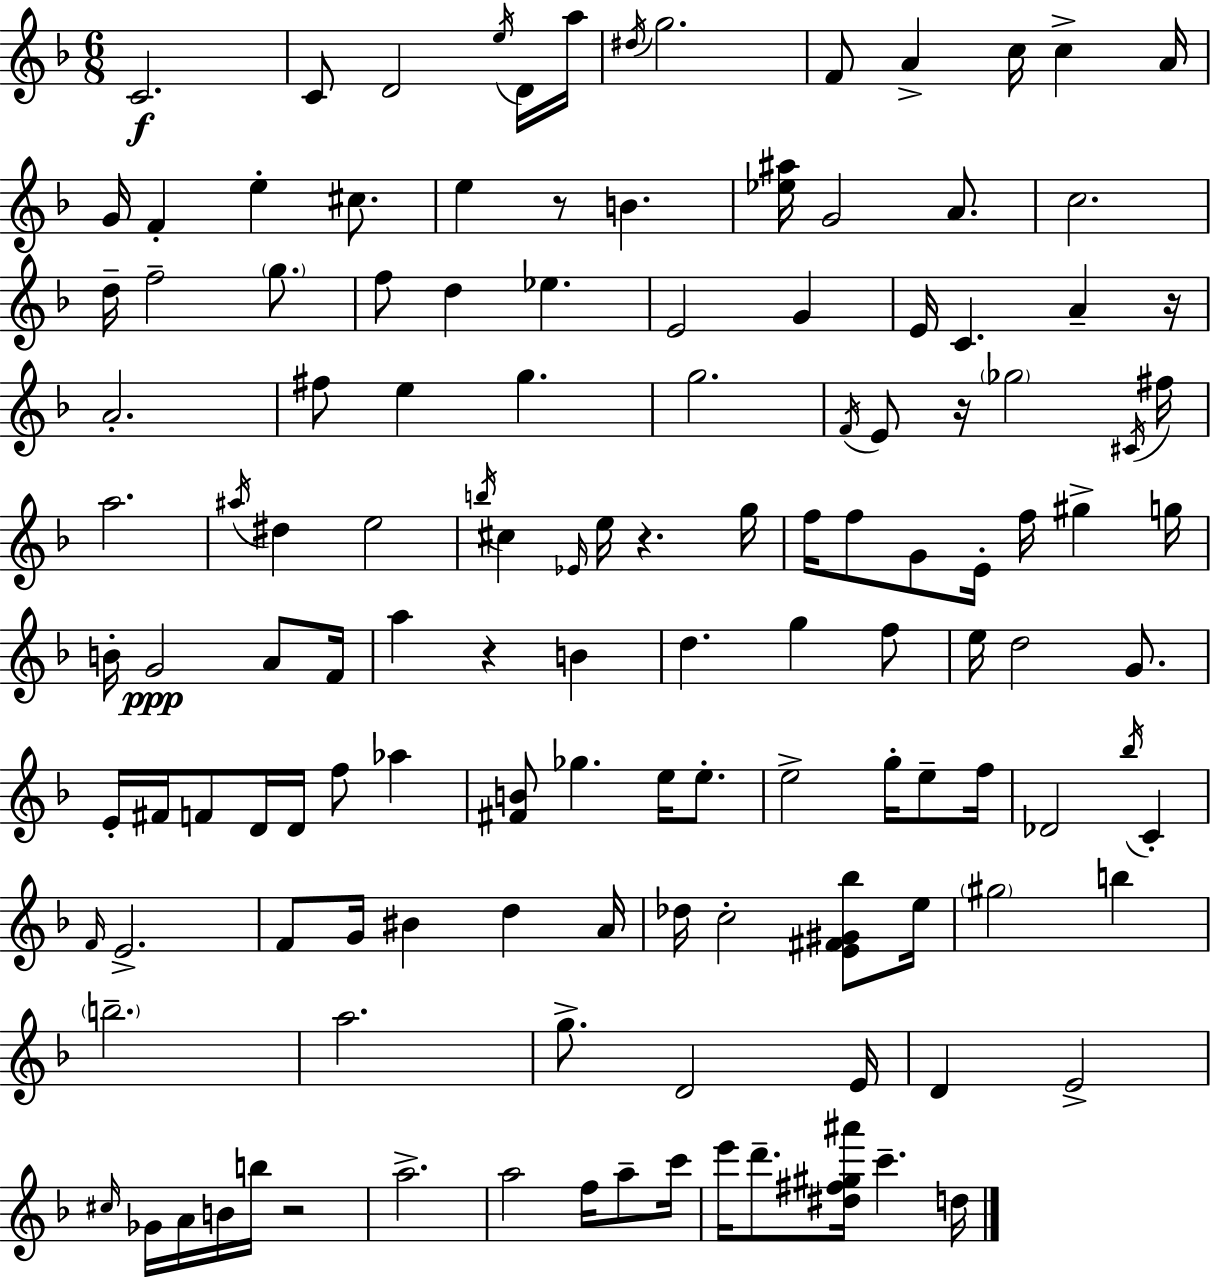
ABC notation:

X:1
T:
M:6/8
L:1/8
K:Dm
!f!C6 | C D4 {/e/2} D/2 a/2 | {/^d/2} g6 | F !accent!A2 c/2 !accent!c2 A/2 |
G/2 .F2 .e2 ^c3/2 | e2 z =B3 | [_e^a]/2 G4 =A3/2 | c6 |
!tenuto!d/2 !tenuto!f4 g3/2 | f d2 _e3 | E4 G2 | E/2 C3 !tenuto!A2 z/2 |
.A6 | ^f e2 g3 | g6 | {/F/2} E z/2 _g4 {/^C/2} ^f/2 |
a6 | {/^a/2} ^d2 e4 | {/=b/2} ^c2 {_E/2} =e/2 z3 g/2 | f/2 f G .E/2 f/2 !accent!^g2 =g/2 |
.=B/2 !ppp!G4 A F/2 | a2 z2 =B2 | d3 g2 f | e/2 d4 G3/2 |
.E/2 ^F/2 =F D/2 D/2 =f _a2 | [^F=B] _g3 e/2 .e3/2 | !accent!e4 .g/2 !tenuto!e f/2 | _D4 {/b/2} .C2 |
{F/2} !accent!E6 | F G/2 ^B2 d2 A/2 | _d/2 .c4 [E^F^Gb] e/2 | ^g4 =b2 |
!tenuto!=b6 | a6 | !accent!g3/2 D4 E/2 | D2 !accent!E4 |
{^c/2} _G/2 A/2 =B/2 =b/2 z4 | !accent!a6 | a4 f/2 !tenuto!a c'/2 | e'/2 !tenuto!d'3/2 [^d^f^g^a']/2 !tenuto!c'3 =d/2 |]